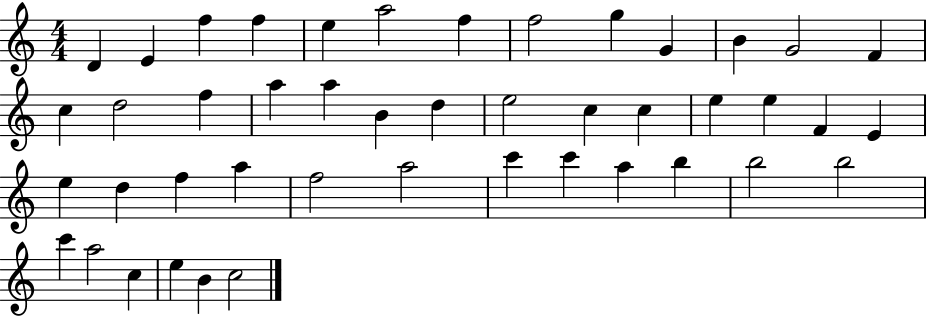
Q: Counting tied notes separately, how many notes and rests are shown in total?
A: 45